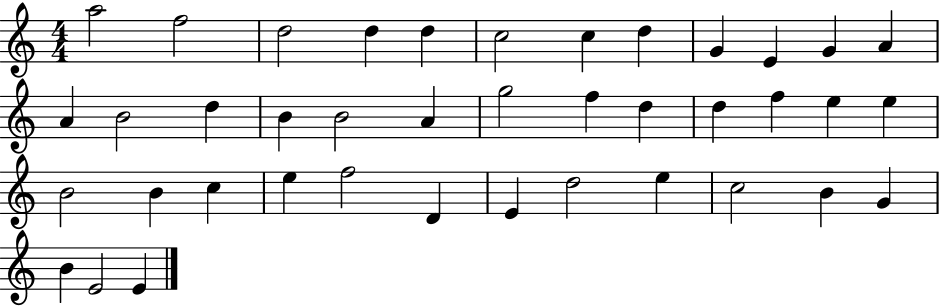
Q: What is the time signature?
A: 4/4